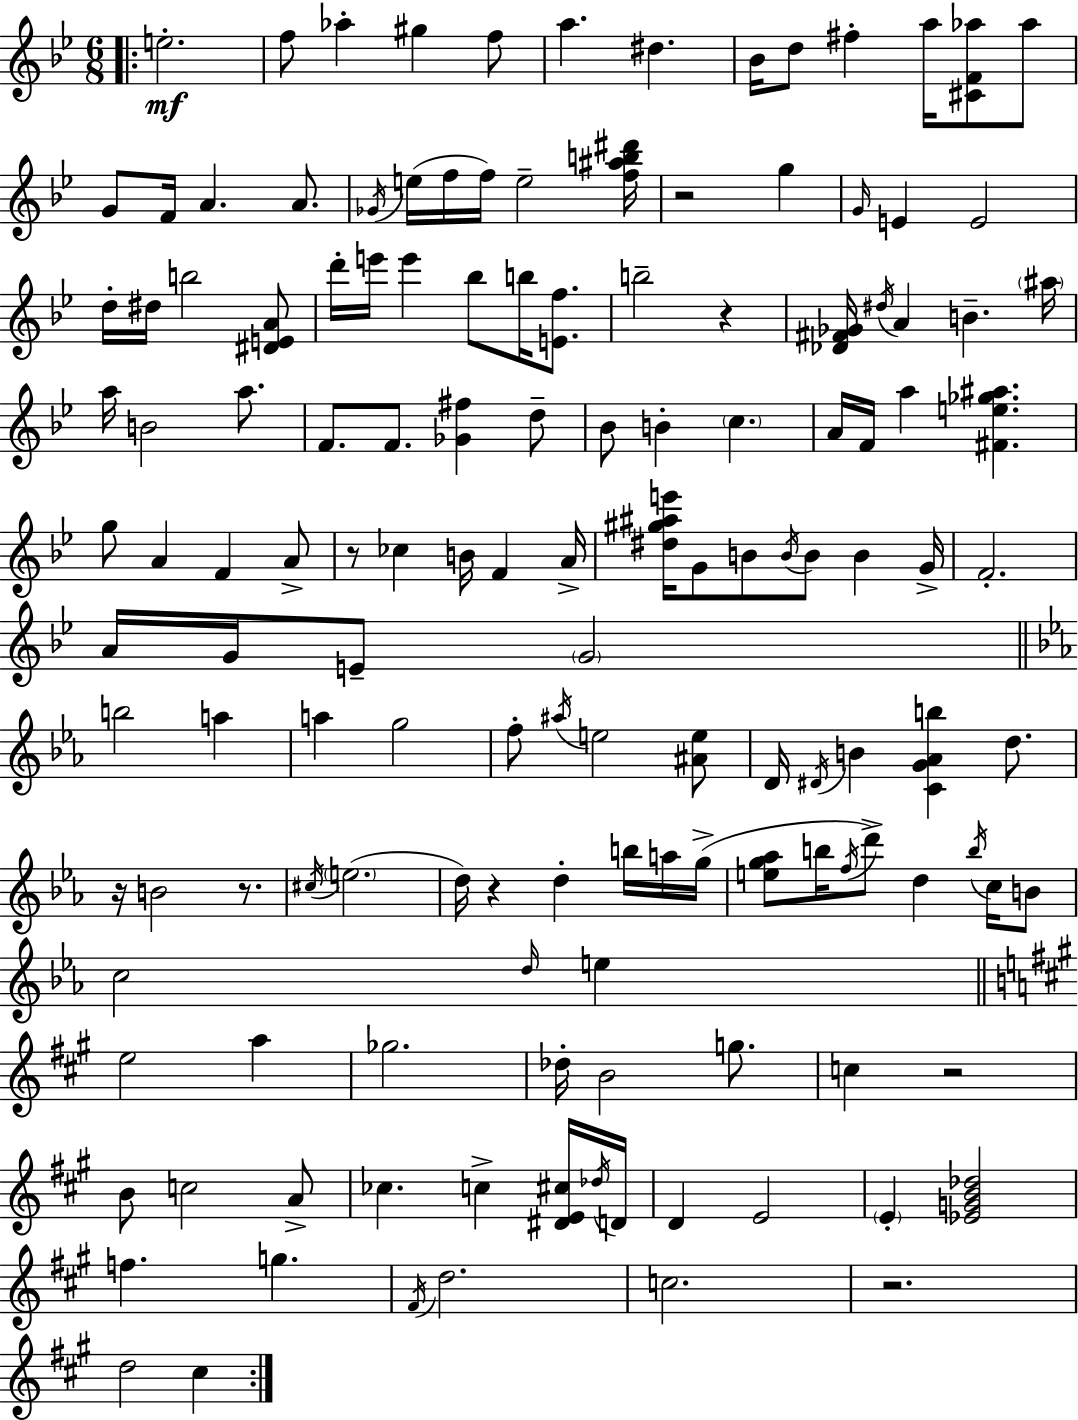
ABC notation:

X:1
T:
M:6/8
L:1/8
K:Gm
|: !mf!.=e6 | f ._a2 ^g2 f | a3 ^d3 | B/2 d .^f2 a/2 [^C=F_a] _a |
G F/2 A3 A3/2 | {/_G/2} (=e/2 f/2 f/2) !tenuto!=e4 [f^a=b^d']/2 | z4 g2 | {G/2} =E2 =E4 |
.d/2 ^d/2 =b4 [^D=EA] | .d'/2 =e'/2 =e'2 b =b/2 [=Ef]3/2 | !tenuto!=b4 z2 | [_D^F_G]/2 {/^d/2} A2 !tenuto!=B3 ^a/2 |
a/2 =B4 a3/2 | F3/2 F3/2 [_G^f]2 !tenuto!d | B .=B2 c3 | A/2 F/2 a2 [^F=e_g^a]3 |
g A2 F2 !accent!A | z _c2 =B/2 F2 !accent!A/2 | [^d^g^a=e']/2 =G =B {/=B/2} =B =B2 !accent!=G/2 | .F6 |
A/2 G/2 !tenuto!=E G4 ||
K:Cm
=b4 =a2 | =a2 g4 | .f {/^a/2} =e4 [^A=e] | D/2 {/^D/2} =B2 [CGA=b]2 =d3/2 |
z/2 =B4 z3/2 | {/^c/2} (=e6 | d/2) z2 .d2 =b/2 =a/2 (!accent!g/2 | [=ega] =b/2 {/f/2} !accent!d') d2 {/=b/2} c/2 =B |
c4 {d/2} =e2 ||
K:A
e4 a2 | _g6 | ._d/2 B4 =g3/2 | =c2 z4 |
B =c4 !accent!A | _c3 !accent!=c2 [^DE^c]/2 {/_d/2} =D/2 | D2 E4 | .E2 [_E=GB_d]4 |
=f3 =g3 | {/F/2} d6 | =c6 | z6 |
d4 c2 :|